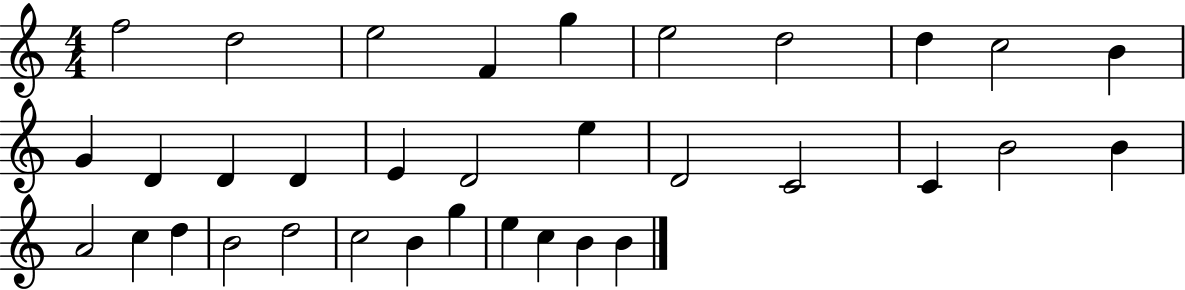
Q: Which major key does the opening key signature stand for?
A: C major